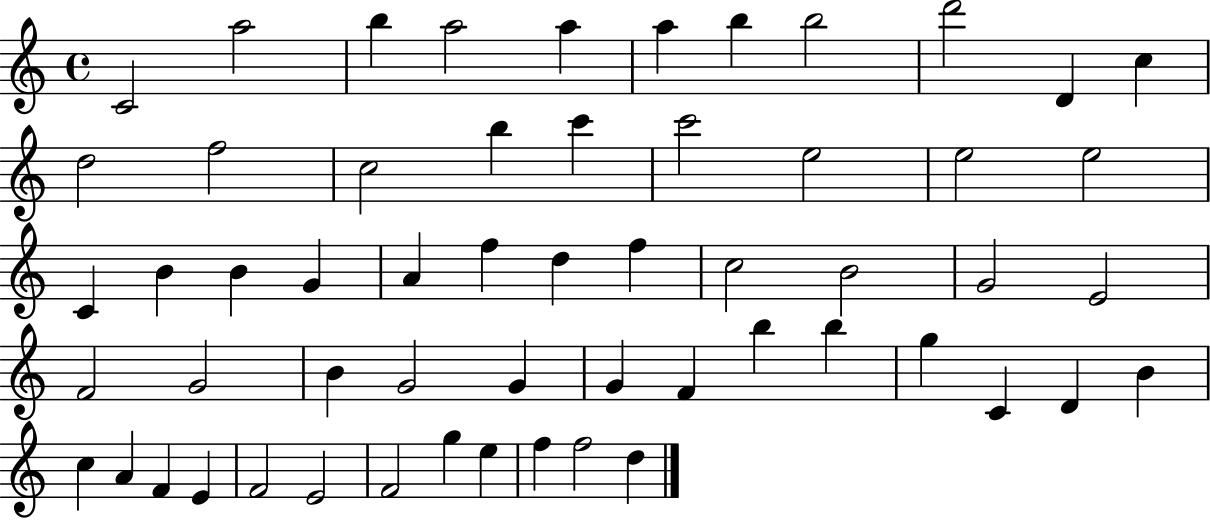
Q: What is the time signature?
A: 4/4